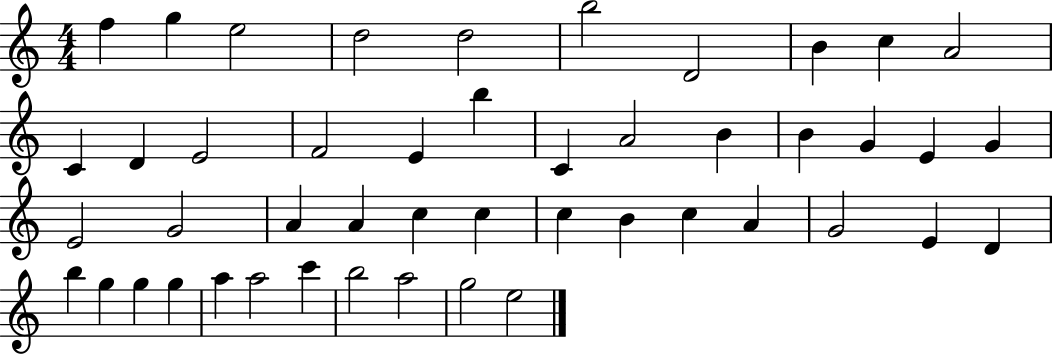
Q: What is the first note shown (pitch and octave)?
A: F5